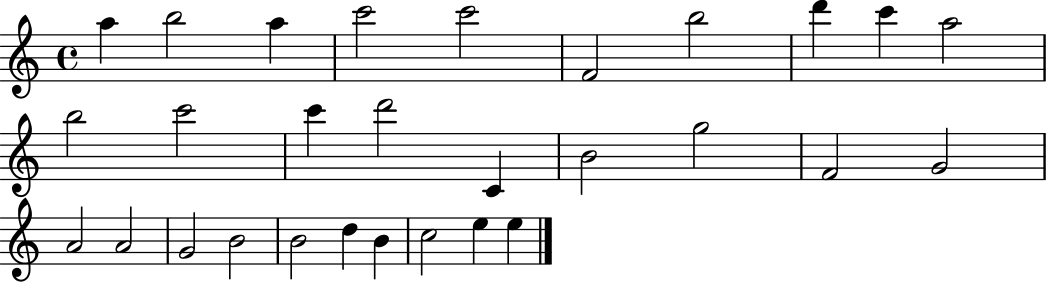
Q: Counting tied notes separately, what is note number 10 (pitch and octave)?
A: A5